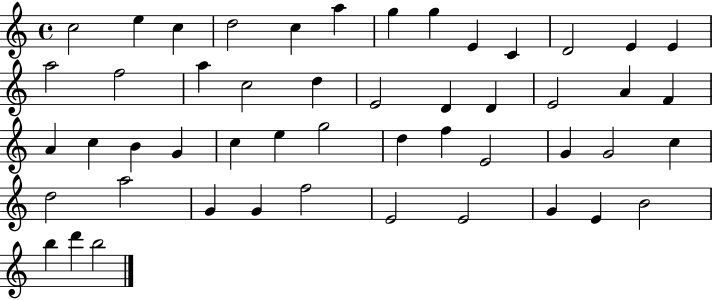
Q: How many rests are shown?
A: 0